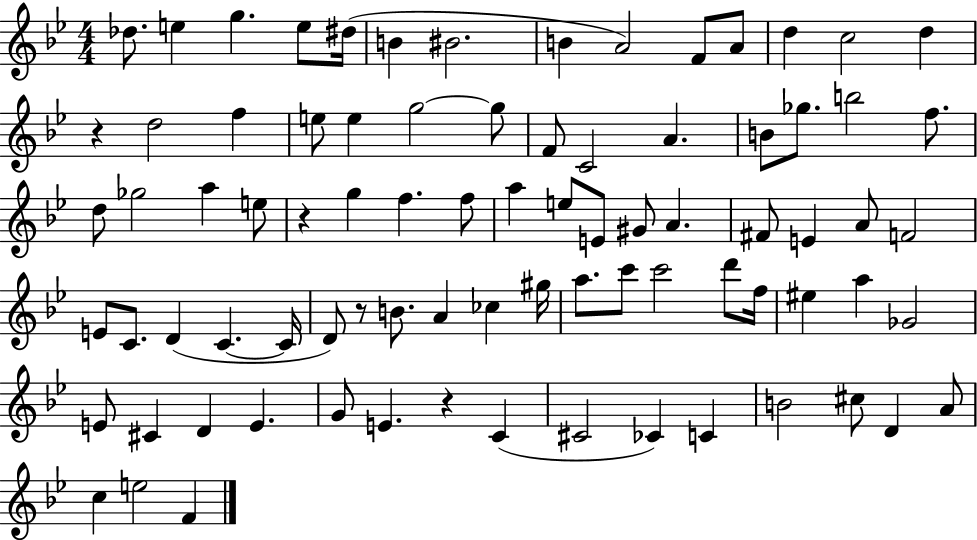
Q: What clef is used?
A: treble